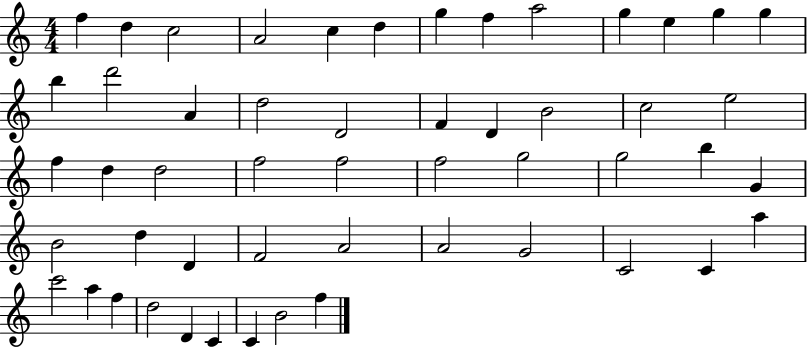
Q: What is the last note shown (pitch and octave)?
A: F5